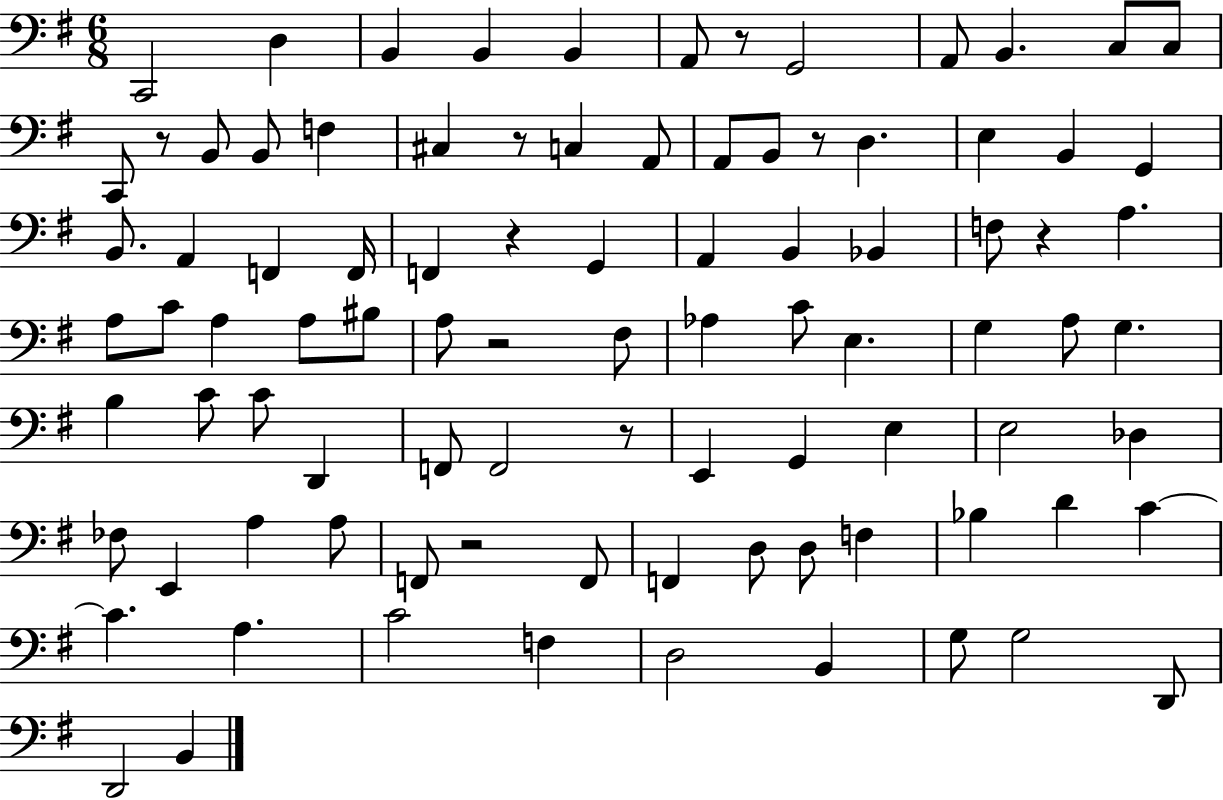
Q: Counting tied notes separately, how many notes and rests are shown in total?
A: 92